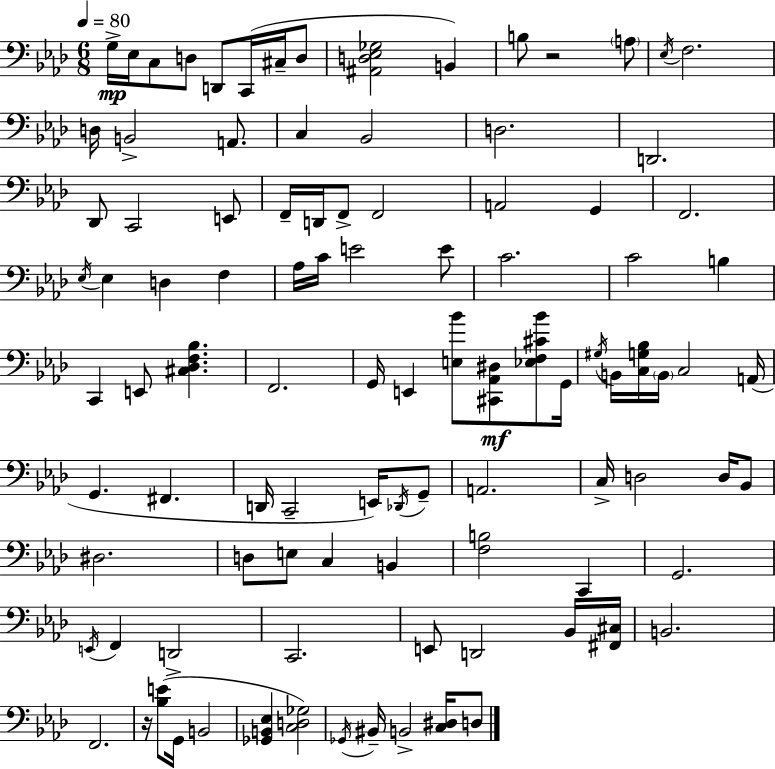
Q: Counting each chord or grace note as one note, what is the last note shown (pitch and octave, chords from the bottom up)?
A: D3